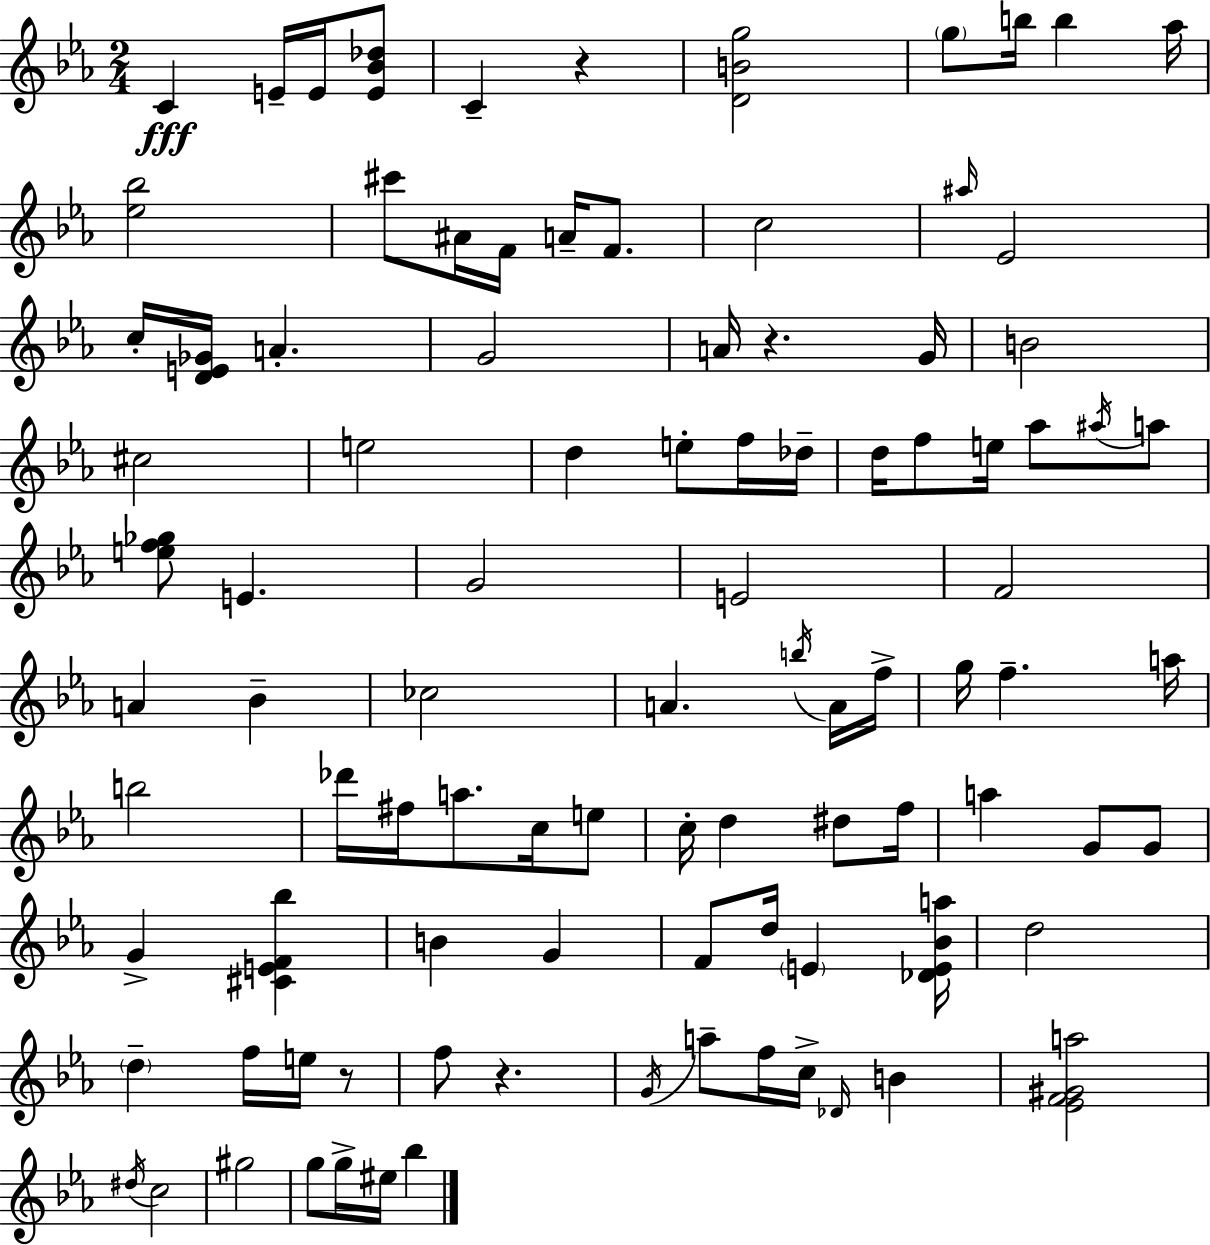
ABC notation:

X:1
T:
M:2/4
L:1/8
K:Cm
!fff!C2 !tenuto!=E/2 =E/2 [=EB_d] | !tenuto!C2 z2 | [D=Bg]4 | g =b/2 =b2 a/2 |
[eb]4 | ^c' ^A/2 F/2 !tenuto!=A/2 F3/2 | c4 | {^a/2} E4 |
.c/2 [D=E_G]/2 .=A3 | G4 | =A/2 z3 G/2 | =B4 |
^c4 | =e4 | d2 .=e f/2 !tenuto!_d/2 | d/2 f =e/2 a {/^a/2} =a |
[=ef_g] =E3 | G4 | =E4 | F4 |
=A2 !tenuto!B2 | _c4 | =A3 {/=b/2} =A/2 !accent!f/2 | g/2 !tenuto!f3 =a/2 |
=b4 | _d'/2 ^f/2 =a3/2 c/2 =e | .c/2 d2 ^d f/2 | =a2 G G |
!accent!G2 [^C=EFb]2 | =B2 G2 | F d/2 =E2 [_D=EB=a]/2 | d4 |
!tenuto!d2 f/2 =e/2 z | f z3 | {/G/2} !tenuto!=a f/2 !accent!c/2 {_D/2} =B2 | [EF^G=a]4 |
{/^d/2} c4 | ^g4 | g !accent!g/2 ^e/2 b2 |]